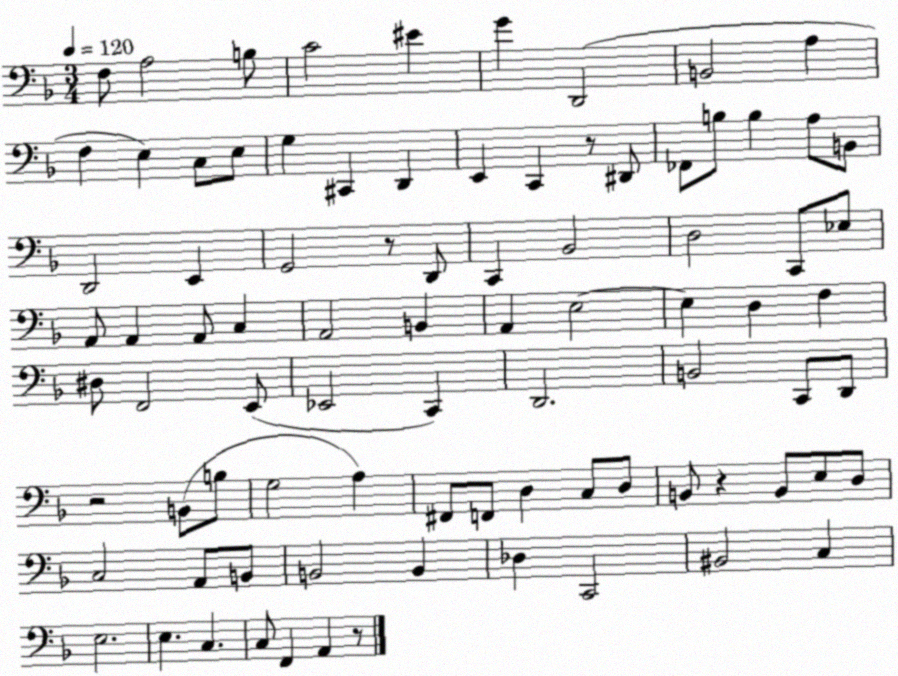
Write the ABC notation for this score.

X:1
T:
M:3/4
L:1/8
Q:1/4=120
K:F clef=bass
F, A,4 =B, | C4 ^E2 | G2 (D,,4 | =B,,4 A,2 |
F,2 E,2) C, E, | G,2 ^C,,2 D,,2 | E,,2 C,,2 z ^D,, | _F,, =B, =B,2 A, =B,, |
D,,4 E,,2 | G,,4 z D,, | C,,2 B,,4 | D,4 C,, _E, |
A,, A,,2 A,, C,2 | A,,4 =B,,2 | A,,2 E,4- | E,2 D,2 F,2 |
^D, F,,4 (E,, | _E,,4 C,,2) | D,,6 | =B,,4 C,, D,, |
z4 (=B,, =B, | G,4 A,2) | ^F,, =F,, D,2 C, D, | =B,, z2 =B,, E, D, |
C,4 A,, =B,, | =B,,4 =B,,2 | _D,2 C,,4 | ^B,,4 C,2 |
E,6 | E,3 C,3 | C, F,,2 A,,2 z |]